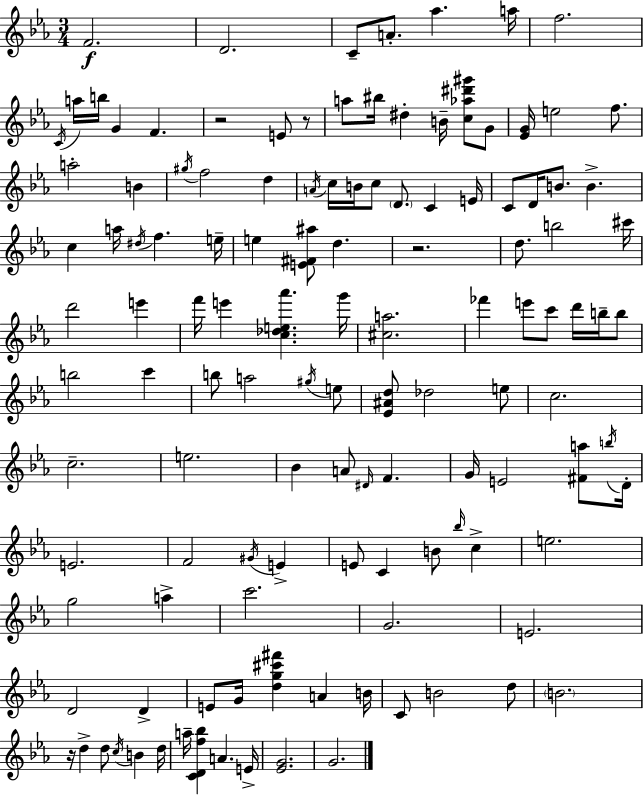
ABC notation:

X:1
T:
M:3/4
L:1/8
K:Cm
!f!F6 | D6 | !tenuto!C .=A3/2 _a3 =a/2 | f6 |
{/C/2} =a/2 =b/2 G2 F3 | z4 =E z | =a ^b/2 .^d2 !tenuto!=B/2 [c_a^d'^g'] =G | [EG]/2 =e4 f3/2 |
.=a4 =B2 | {/^g/2} f4 d2 | {/=A/2} c/2 =B/2 c D3/2 C2 =E/2 | C D/2 =B3/2 !accent!=B3 |
c2 =a/2 {/^d/2} f3 !tenuto!=e/2 | =e2 [=E^F^a] d3 | z6 | d3/2 =b4 ^c'/2 |
d'4 =e'2 | f'/2 =e'2 [c_d=ea']3 g'/2 | [^c=a]6 | _f'2 =e' c' d'/2 !tenuto!=b/2 =b |
=b4 c'2 | =b =a4 {/^g/2} =e | [E^Ad] _d4 =e | c6 |
!tenuto!c6 | =e6 | B2 =A {^D/2} F3 | G/2 =E4 [^F=a] {/=b/2} .D/2 |
=E6 | F4 {/^G/2} !accent!=E2 | =E C2 =B {_b/2} !accent!c2 | =e6 |
g4 !accent!=a2 | c'6 | G6 | =E6 |
D4 !accent!D2 | =E G/2 [dg^c'^f']2 =A2 =B/2 | C =B4 d | =B6 |
z/2 !accent!d2 d {/c/2} =B2 d/2 | !tenuto!=a/2 [CDfb]2 =A3 !accent!=E/2 | [EG]6 | G6 |]